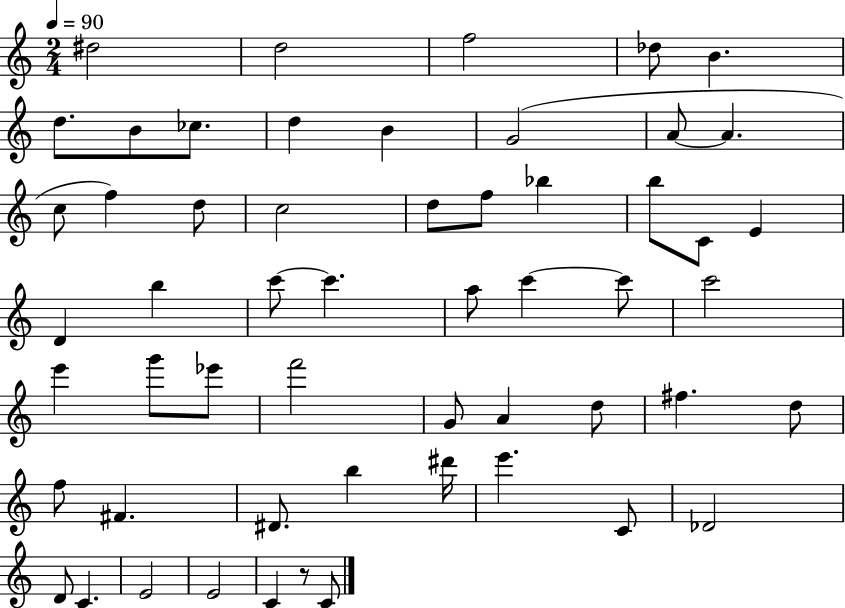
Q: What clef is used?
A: treble